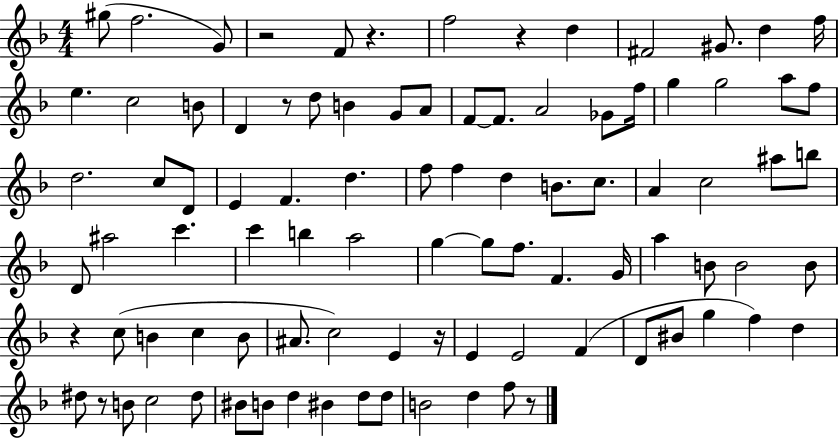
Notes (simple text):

G#5/e F5/h. G4/e R/h F4/e R/q. F5/h R/q D5/q F#4/h G#4/e. D5/q F5/s E5/q. C5/h B4/e D4/q R/e D5/e B4/q G4/e A4/e F4/e F4/e. A4/h Gb4/e F5/s G5/q G5/h A5/e F5/e D5/h. C5/e D4/e E4/q F4/q. D5/q. F5/e F5/q D5/q B4/e. C5/e. A4/q C5/h A#5/e B5/e D4/e A#5/h C6/q. C6/q B5/q A5/h G5/q G5/e F5/e. F4/q. G4/s A5/q B4/e B4/h B4/e R/q C5/e B4/q C5/q B4/e A#4/e. C5/h E4/q R/s E4/q E4/h F4/q D4/e B#4/e G5/q F5/q D5/q D#5/e R/e B4/e C5/h D#5/e B#4/e B4/e D5/q B#4/q D5/e D5/e B4/h D5/q F5/e R/e